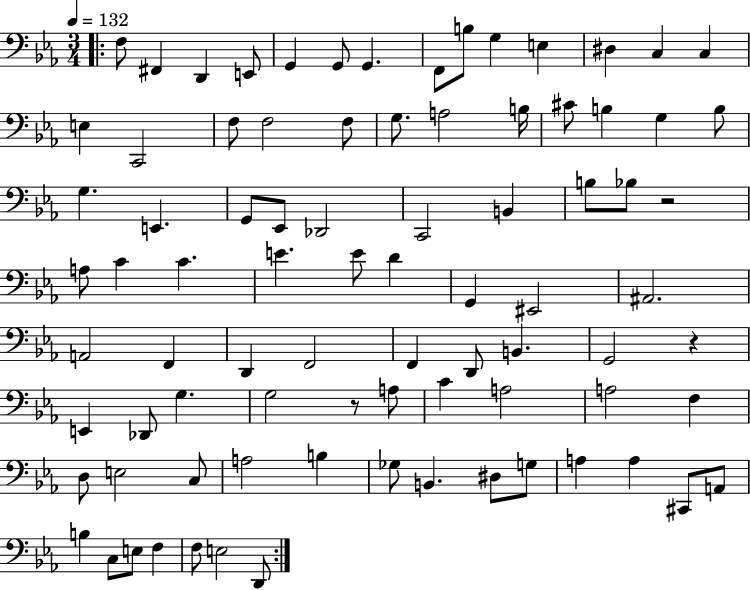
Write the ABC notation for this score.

X:1
T:
M:3/4
L:1/8
Q:1/4=132
K:Eb clef=bass
|: F, ^F,,2 D,,2 =E,, | G,,2 G,, G,,3 | F,, =B, G,2 =E,2 | ^D,2 C,2 C,2 |
=E,2 C,,4 | F, F,4 F, | G,3/2 =A,4 =B,/2 | ^C =B,2 G,2 =B, |
G,3 =E,,3 | G,, E,, _D,,4 | C,,4 =B,,2 | =B, _B, z4 |
=A, C2 C3 | =E3 =E D2 | G,,2 ^E,,4 | ^A,,6 |
=A,,4 F,,2 | D,,2 F,,4 | F,,2 D,, =B,,3 | G,,4 z2 |
=E,,2 _D,, G,3 | G,4 z =A, | C2 =A,4 | =A,4 F,2 |
D, =E,4 C, | =A,4 =B,2 | _G, =B,,3 ^D, =G, | =A,2 =A,2 ^C,, =A,, |
=B,2 C, =E, F,2 | F, =E,4 D,, :|